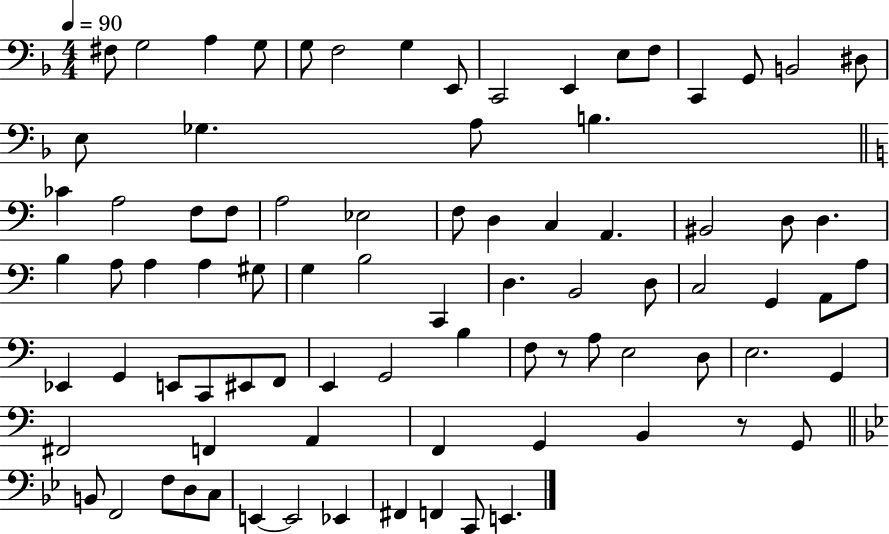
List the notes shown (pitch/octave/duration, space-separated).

F#3/e G3/h A3/q G3/e G3/e F3/h G3/q E2/e C2/h E2/q E3/e F3/e C2/q G2/e B2/h D#3/e E3/e Gb3/q. A3/e B3/q. Cb4/q A3/h F3/e F3/e A3/h Eb3/h F3/e D3/q C3/q A2/q. B#2/h D3/e D3/q. B3/q A3/e A3/q A3/q G#3/e G3/q B3/h C2/q D3/q. B2/h D3/e C3/h G2/q A2/e A3/e Eb2/q G2/q E2/e C2/e E#2/e F2/e E2/q G2/h B3/q F3/e R/e A3/e E3/h D3/e E3/h. G2/q F#2/h F2/q A2/q F2/q G2/q B2/q R/e G2/e B2/e F2/h F3/e D3/e C3/e E2/q E2/h Eb2/q F#2/q F2/q C2/e E2/q.